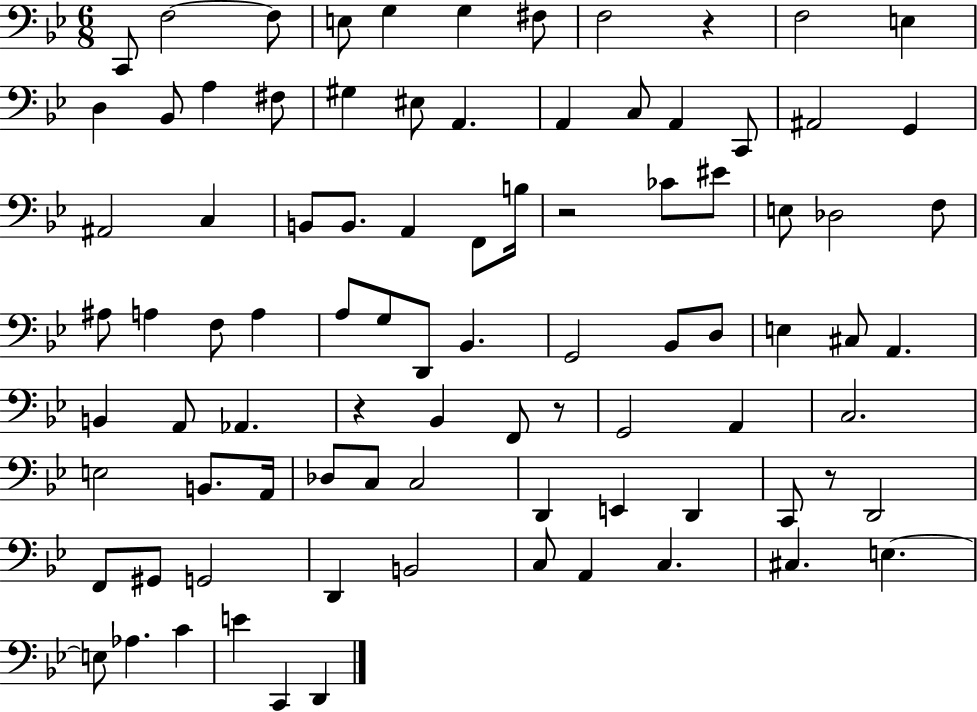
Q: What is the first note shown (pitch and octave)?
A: C2